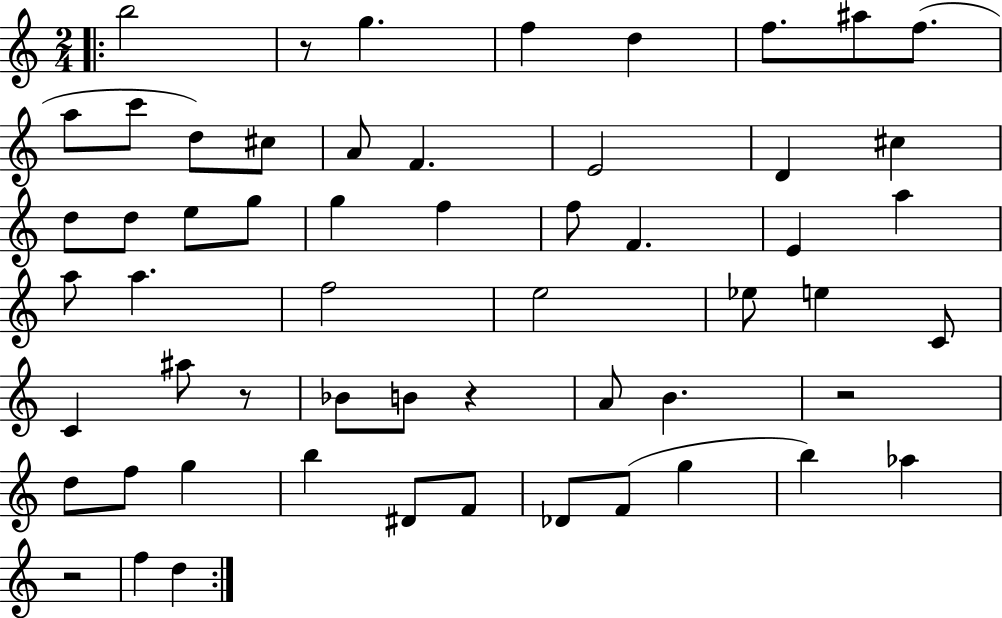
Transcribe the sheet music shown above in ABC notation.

X:1
T:
M:2/4
L:1/8
K:C
|: b4 | z g3 | f2 d2 | f3/2 ^a (f3/2 |
a c' d) ^c | A F3 | E4 | D2 ^c2 |
d d e g | g2 f2 | f F3 | E2 a2 |
a a3 | f4 | e4 | _e =e2 C |
C2 ^a z | _B =B z2 | A B3 | z4 |
d f g2 | b2 ^D F | _D (F g2 | b2) _a2 |
z4 | f2 d2 :|